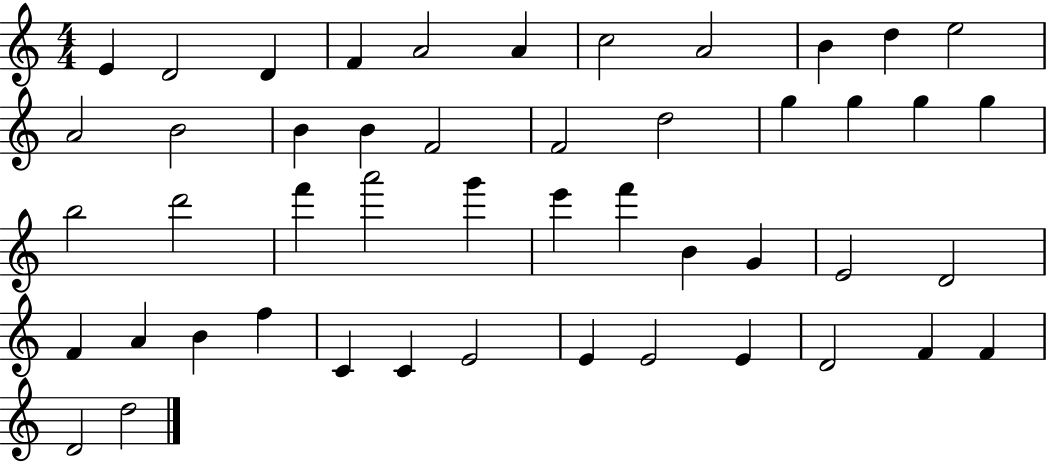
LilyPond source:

{
  \clef treble
  \numericTimeSignature
  \time 4/4
  \key c \major
  e'4 d'2 d'4 | f'4 a'2 a'4 | c''2 a'2 | b'4 d''4 e''2 | \break a'2 b'2 | b'4 b'4 f'2 | f'2 d''2 | g''4 g''4 g''4 g''4 | \break b''2 d'''2 | f'''4 a'''2 g'''4 | e'''4 f'''4 b'4 g'4 | e'2 d'2 | \break f'4 a'4 b'4 f''4 | c'4 c'4 e'2 | e'4 e'2 e'4 | d'2 f'4 f'4 | \break d'2 d''2 | \bar "|."
}